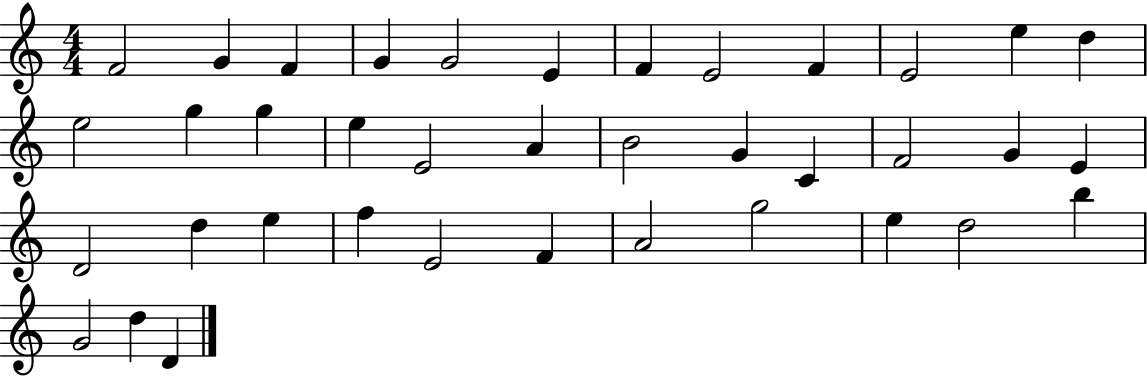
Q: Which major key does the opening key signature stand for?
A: C major